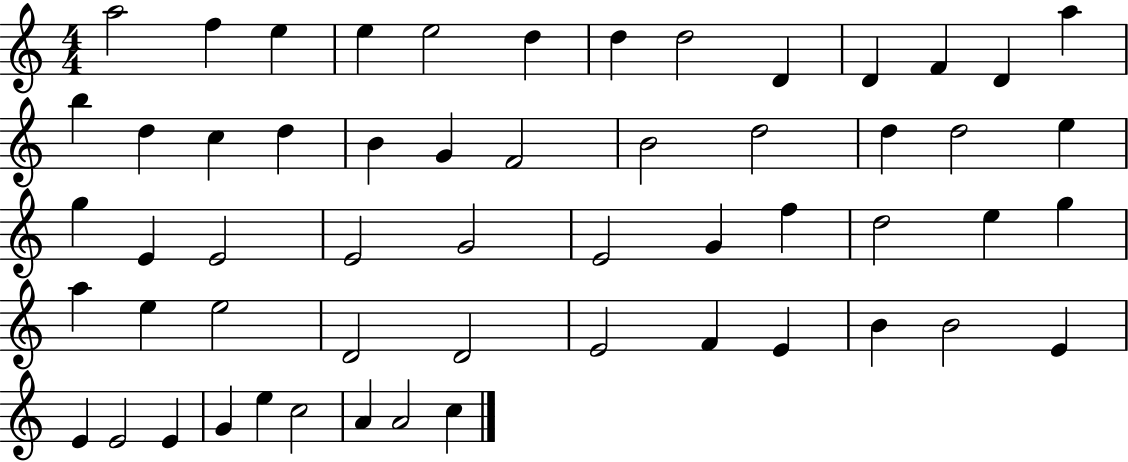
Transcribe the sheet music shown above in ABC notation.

X:1
T:
M:4/4
L:1/8
K:C
a4 f2 e2 | e2 e4 d2 | d2 d4 D2 | D2 F2 D2 a2 |
b2 d2 c2 d2 | B2 G2 F4 | B4 d4 | d2 d4 e2 |
g2 E2 E4 | E4 G4 | E4 G2 f2 | d4 e2 g2 |
a2 e2 e4 | D4 D4 | E4 F2 E2 | B2 B4 E2 |
E2 E4 E2 | G2 e2 c4 | A2 A4 c2 |]